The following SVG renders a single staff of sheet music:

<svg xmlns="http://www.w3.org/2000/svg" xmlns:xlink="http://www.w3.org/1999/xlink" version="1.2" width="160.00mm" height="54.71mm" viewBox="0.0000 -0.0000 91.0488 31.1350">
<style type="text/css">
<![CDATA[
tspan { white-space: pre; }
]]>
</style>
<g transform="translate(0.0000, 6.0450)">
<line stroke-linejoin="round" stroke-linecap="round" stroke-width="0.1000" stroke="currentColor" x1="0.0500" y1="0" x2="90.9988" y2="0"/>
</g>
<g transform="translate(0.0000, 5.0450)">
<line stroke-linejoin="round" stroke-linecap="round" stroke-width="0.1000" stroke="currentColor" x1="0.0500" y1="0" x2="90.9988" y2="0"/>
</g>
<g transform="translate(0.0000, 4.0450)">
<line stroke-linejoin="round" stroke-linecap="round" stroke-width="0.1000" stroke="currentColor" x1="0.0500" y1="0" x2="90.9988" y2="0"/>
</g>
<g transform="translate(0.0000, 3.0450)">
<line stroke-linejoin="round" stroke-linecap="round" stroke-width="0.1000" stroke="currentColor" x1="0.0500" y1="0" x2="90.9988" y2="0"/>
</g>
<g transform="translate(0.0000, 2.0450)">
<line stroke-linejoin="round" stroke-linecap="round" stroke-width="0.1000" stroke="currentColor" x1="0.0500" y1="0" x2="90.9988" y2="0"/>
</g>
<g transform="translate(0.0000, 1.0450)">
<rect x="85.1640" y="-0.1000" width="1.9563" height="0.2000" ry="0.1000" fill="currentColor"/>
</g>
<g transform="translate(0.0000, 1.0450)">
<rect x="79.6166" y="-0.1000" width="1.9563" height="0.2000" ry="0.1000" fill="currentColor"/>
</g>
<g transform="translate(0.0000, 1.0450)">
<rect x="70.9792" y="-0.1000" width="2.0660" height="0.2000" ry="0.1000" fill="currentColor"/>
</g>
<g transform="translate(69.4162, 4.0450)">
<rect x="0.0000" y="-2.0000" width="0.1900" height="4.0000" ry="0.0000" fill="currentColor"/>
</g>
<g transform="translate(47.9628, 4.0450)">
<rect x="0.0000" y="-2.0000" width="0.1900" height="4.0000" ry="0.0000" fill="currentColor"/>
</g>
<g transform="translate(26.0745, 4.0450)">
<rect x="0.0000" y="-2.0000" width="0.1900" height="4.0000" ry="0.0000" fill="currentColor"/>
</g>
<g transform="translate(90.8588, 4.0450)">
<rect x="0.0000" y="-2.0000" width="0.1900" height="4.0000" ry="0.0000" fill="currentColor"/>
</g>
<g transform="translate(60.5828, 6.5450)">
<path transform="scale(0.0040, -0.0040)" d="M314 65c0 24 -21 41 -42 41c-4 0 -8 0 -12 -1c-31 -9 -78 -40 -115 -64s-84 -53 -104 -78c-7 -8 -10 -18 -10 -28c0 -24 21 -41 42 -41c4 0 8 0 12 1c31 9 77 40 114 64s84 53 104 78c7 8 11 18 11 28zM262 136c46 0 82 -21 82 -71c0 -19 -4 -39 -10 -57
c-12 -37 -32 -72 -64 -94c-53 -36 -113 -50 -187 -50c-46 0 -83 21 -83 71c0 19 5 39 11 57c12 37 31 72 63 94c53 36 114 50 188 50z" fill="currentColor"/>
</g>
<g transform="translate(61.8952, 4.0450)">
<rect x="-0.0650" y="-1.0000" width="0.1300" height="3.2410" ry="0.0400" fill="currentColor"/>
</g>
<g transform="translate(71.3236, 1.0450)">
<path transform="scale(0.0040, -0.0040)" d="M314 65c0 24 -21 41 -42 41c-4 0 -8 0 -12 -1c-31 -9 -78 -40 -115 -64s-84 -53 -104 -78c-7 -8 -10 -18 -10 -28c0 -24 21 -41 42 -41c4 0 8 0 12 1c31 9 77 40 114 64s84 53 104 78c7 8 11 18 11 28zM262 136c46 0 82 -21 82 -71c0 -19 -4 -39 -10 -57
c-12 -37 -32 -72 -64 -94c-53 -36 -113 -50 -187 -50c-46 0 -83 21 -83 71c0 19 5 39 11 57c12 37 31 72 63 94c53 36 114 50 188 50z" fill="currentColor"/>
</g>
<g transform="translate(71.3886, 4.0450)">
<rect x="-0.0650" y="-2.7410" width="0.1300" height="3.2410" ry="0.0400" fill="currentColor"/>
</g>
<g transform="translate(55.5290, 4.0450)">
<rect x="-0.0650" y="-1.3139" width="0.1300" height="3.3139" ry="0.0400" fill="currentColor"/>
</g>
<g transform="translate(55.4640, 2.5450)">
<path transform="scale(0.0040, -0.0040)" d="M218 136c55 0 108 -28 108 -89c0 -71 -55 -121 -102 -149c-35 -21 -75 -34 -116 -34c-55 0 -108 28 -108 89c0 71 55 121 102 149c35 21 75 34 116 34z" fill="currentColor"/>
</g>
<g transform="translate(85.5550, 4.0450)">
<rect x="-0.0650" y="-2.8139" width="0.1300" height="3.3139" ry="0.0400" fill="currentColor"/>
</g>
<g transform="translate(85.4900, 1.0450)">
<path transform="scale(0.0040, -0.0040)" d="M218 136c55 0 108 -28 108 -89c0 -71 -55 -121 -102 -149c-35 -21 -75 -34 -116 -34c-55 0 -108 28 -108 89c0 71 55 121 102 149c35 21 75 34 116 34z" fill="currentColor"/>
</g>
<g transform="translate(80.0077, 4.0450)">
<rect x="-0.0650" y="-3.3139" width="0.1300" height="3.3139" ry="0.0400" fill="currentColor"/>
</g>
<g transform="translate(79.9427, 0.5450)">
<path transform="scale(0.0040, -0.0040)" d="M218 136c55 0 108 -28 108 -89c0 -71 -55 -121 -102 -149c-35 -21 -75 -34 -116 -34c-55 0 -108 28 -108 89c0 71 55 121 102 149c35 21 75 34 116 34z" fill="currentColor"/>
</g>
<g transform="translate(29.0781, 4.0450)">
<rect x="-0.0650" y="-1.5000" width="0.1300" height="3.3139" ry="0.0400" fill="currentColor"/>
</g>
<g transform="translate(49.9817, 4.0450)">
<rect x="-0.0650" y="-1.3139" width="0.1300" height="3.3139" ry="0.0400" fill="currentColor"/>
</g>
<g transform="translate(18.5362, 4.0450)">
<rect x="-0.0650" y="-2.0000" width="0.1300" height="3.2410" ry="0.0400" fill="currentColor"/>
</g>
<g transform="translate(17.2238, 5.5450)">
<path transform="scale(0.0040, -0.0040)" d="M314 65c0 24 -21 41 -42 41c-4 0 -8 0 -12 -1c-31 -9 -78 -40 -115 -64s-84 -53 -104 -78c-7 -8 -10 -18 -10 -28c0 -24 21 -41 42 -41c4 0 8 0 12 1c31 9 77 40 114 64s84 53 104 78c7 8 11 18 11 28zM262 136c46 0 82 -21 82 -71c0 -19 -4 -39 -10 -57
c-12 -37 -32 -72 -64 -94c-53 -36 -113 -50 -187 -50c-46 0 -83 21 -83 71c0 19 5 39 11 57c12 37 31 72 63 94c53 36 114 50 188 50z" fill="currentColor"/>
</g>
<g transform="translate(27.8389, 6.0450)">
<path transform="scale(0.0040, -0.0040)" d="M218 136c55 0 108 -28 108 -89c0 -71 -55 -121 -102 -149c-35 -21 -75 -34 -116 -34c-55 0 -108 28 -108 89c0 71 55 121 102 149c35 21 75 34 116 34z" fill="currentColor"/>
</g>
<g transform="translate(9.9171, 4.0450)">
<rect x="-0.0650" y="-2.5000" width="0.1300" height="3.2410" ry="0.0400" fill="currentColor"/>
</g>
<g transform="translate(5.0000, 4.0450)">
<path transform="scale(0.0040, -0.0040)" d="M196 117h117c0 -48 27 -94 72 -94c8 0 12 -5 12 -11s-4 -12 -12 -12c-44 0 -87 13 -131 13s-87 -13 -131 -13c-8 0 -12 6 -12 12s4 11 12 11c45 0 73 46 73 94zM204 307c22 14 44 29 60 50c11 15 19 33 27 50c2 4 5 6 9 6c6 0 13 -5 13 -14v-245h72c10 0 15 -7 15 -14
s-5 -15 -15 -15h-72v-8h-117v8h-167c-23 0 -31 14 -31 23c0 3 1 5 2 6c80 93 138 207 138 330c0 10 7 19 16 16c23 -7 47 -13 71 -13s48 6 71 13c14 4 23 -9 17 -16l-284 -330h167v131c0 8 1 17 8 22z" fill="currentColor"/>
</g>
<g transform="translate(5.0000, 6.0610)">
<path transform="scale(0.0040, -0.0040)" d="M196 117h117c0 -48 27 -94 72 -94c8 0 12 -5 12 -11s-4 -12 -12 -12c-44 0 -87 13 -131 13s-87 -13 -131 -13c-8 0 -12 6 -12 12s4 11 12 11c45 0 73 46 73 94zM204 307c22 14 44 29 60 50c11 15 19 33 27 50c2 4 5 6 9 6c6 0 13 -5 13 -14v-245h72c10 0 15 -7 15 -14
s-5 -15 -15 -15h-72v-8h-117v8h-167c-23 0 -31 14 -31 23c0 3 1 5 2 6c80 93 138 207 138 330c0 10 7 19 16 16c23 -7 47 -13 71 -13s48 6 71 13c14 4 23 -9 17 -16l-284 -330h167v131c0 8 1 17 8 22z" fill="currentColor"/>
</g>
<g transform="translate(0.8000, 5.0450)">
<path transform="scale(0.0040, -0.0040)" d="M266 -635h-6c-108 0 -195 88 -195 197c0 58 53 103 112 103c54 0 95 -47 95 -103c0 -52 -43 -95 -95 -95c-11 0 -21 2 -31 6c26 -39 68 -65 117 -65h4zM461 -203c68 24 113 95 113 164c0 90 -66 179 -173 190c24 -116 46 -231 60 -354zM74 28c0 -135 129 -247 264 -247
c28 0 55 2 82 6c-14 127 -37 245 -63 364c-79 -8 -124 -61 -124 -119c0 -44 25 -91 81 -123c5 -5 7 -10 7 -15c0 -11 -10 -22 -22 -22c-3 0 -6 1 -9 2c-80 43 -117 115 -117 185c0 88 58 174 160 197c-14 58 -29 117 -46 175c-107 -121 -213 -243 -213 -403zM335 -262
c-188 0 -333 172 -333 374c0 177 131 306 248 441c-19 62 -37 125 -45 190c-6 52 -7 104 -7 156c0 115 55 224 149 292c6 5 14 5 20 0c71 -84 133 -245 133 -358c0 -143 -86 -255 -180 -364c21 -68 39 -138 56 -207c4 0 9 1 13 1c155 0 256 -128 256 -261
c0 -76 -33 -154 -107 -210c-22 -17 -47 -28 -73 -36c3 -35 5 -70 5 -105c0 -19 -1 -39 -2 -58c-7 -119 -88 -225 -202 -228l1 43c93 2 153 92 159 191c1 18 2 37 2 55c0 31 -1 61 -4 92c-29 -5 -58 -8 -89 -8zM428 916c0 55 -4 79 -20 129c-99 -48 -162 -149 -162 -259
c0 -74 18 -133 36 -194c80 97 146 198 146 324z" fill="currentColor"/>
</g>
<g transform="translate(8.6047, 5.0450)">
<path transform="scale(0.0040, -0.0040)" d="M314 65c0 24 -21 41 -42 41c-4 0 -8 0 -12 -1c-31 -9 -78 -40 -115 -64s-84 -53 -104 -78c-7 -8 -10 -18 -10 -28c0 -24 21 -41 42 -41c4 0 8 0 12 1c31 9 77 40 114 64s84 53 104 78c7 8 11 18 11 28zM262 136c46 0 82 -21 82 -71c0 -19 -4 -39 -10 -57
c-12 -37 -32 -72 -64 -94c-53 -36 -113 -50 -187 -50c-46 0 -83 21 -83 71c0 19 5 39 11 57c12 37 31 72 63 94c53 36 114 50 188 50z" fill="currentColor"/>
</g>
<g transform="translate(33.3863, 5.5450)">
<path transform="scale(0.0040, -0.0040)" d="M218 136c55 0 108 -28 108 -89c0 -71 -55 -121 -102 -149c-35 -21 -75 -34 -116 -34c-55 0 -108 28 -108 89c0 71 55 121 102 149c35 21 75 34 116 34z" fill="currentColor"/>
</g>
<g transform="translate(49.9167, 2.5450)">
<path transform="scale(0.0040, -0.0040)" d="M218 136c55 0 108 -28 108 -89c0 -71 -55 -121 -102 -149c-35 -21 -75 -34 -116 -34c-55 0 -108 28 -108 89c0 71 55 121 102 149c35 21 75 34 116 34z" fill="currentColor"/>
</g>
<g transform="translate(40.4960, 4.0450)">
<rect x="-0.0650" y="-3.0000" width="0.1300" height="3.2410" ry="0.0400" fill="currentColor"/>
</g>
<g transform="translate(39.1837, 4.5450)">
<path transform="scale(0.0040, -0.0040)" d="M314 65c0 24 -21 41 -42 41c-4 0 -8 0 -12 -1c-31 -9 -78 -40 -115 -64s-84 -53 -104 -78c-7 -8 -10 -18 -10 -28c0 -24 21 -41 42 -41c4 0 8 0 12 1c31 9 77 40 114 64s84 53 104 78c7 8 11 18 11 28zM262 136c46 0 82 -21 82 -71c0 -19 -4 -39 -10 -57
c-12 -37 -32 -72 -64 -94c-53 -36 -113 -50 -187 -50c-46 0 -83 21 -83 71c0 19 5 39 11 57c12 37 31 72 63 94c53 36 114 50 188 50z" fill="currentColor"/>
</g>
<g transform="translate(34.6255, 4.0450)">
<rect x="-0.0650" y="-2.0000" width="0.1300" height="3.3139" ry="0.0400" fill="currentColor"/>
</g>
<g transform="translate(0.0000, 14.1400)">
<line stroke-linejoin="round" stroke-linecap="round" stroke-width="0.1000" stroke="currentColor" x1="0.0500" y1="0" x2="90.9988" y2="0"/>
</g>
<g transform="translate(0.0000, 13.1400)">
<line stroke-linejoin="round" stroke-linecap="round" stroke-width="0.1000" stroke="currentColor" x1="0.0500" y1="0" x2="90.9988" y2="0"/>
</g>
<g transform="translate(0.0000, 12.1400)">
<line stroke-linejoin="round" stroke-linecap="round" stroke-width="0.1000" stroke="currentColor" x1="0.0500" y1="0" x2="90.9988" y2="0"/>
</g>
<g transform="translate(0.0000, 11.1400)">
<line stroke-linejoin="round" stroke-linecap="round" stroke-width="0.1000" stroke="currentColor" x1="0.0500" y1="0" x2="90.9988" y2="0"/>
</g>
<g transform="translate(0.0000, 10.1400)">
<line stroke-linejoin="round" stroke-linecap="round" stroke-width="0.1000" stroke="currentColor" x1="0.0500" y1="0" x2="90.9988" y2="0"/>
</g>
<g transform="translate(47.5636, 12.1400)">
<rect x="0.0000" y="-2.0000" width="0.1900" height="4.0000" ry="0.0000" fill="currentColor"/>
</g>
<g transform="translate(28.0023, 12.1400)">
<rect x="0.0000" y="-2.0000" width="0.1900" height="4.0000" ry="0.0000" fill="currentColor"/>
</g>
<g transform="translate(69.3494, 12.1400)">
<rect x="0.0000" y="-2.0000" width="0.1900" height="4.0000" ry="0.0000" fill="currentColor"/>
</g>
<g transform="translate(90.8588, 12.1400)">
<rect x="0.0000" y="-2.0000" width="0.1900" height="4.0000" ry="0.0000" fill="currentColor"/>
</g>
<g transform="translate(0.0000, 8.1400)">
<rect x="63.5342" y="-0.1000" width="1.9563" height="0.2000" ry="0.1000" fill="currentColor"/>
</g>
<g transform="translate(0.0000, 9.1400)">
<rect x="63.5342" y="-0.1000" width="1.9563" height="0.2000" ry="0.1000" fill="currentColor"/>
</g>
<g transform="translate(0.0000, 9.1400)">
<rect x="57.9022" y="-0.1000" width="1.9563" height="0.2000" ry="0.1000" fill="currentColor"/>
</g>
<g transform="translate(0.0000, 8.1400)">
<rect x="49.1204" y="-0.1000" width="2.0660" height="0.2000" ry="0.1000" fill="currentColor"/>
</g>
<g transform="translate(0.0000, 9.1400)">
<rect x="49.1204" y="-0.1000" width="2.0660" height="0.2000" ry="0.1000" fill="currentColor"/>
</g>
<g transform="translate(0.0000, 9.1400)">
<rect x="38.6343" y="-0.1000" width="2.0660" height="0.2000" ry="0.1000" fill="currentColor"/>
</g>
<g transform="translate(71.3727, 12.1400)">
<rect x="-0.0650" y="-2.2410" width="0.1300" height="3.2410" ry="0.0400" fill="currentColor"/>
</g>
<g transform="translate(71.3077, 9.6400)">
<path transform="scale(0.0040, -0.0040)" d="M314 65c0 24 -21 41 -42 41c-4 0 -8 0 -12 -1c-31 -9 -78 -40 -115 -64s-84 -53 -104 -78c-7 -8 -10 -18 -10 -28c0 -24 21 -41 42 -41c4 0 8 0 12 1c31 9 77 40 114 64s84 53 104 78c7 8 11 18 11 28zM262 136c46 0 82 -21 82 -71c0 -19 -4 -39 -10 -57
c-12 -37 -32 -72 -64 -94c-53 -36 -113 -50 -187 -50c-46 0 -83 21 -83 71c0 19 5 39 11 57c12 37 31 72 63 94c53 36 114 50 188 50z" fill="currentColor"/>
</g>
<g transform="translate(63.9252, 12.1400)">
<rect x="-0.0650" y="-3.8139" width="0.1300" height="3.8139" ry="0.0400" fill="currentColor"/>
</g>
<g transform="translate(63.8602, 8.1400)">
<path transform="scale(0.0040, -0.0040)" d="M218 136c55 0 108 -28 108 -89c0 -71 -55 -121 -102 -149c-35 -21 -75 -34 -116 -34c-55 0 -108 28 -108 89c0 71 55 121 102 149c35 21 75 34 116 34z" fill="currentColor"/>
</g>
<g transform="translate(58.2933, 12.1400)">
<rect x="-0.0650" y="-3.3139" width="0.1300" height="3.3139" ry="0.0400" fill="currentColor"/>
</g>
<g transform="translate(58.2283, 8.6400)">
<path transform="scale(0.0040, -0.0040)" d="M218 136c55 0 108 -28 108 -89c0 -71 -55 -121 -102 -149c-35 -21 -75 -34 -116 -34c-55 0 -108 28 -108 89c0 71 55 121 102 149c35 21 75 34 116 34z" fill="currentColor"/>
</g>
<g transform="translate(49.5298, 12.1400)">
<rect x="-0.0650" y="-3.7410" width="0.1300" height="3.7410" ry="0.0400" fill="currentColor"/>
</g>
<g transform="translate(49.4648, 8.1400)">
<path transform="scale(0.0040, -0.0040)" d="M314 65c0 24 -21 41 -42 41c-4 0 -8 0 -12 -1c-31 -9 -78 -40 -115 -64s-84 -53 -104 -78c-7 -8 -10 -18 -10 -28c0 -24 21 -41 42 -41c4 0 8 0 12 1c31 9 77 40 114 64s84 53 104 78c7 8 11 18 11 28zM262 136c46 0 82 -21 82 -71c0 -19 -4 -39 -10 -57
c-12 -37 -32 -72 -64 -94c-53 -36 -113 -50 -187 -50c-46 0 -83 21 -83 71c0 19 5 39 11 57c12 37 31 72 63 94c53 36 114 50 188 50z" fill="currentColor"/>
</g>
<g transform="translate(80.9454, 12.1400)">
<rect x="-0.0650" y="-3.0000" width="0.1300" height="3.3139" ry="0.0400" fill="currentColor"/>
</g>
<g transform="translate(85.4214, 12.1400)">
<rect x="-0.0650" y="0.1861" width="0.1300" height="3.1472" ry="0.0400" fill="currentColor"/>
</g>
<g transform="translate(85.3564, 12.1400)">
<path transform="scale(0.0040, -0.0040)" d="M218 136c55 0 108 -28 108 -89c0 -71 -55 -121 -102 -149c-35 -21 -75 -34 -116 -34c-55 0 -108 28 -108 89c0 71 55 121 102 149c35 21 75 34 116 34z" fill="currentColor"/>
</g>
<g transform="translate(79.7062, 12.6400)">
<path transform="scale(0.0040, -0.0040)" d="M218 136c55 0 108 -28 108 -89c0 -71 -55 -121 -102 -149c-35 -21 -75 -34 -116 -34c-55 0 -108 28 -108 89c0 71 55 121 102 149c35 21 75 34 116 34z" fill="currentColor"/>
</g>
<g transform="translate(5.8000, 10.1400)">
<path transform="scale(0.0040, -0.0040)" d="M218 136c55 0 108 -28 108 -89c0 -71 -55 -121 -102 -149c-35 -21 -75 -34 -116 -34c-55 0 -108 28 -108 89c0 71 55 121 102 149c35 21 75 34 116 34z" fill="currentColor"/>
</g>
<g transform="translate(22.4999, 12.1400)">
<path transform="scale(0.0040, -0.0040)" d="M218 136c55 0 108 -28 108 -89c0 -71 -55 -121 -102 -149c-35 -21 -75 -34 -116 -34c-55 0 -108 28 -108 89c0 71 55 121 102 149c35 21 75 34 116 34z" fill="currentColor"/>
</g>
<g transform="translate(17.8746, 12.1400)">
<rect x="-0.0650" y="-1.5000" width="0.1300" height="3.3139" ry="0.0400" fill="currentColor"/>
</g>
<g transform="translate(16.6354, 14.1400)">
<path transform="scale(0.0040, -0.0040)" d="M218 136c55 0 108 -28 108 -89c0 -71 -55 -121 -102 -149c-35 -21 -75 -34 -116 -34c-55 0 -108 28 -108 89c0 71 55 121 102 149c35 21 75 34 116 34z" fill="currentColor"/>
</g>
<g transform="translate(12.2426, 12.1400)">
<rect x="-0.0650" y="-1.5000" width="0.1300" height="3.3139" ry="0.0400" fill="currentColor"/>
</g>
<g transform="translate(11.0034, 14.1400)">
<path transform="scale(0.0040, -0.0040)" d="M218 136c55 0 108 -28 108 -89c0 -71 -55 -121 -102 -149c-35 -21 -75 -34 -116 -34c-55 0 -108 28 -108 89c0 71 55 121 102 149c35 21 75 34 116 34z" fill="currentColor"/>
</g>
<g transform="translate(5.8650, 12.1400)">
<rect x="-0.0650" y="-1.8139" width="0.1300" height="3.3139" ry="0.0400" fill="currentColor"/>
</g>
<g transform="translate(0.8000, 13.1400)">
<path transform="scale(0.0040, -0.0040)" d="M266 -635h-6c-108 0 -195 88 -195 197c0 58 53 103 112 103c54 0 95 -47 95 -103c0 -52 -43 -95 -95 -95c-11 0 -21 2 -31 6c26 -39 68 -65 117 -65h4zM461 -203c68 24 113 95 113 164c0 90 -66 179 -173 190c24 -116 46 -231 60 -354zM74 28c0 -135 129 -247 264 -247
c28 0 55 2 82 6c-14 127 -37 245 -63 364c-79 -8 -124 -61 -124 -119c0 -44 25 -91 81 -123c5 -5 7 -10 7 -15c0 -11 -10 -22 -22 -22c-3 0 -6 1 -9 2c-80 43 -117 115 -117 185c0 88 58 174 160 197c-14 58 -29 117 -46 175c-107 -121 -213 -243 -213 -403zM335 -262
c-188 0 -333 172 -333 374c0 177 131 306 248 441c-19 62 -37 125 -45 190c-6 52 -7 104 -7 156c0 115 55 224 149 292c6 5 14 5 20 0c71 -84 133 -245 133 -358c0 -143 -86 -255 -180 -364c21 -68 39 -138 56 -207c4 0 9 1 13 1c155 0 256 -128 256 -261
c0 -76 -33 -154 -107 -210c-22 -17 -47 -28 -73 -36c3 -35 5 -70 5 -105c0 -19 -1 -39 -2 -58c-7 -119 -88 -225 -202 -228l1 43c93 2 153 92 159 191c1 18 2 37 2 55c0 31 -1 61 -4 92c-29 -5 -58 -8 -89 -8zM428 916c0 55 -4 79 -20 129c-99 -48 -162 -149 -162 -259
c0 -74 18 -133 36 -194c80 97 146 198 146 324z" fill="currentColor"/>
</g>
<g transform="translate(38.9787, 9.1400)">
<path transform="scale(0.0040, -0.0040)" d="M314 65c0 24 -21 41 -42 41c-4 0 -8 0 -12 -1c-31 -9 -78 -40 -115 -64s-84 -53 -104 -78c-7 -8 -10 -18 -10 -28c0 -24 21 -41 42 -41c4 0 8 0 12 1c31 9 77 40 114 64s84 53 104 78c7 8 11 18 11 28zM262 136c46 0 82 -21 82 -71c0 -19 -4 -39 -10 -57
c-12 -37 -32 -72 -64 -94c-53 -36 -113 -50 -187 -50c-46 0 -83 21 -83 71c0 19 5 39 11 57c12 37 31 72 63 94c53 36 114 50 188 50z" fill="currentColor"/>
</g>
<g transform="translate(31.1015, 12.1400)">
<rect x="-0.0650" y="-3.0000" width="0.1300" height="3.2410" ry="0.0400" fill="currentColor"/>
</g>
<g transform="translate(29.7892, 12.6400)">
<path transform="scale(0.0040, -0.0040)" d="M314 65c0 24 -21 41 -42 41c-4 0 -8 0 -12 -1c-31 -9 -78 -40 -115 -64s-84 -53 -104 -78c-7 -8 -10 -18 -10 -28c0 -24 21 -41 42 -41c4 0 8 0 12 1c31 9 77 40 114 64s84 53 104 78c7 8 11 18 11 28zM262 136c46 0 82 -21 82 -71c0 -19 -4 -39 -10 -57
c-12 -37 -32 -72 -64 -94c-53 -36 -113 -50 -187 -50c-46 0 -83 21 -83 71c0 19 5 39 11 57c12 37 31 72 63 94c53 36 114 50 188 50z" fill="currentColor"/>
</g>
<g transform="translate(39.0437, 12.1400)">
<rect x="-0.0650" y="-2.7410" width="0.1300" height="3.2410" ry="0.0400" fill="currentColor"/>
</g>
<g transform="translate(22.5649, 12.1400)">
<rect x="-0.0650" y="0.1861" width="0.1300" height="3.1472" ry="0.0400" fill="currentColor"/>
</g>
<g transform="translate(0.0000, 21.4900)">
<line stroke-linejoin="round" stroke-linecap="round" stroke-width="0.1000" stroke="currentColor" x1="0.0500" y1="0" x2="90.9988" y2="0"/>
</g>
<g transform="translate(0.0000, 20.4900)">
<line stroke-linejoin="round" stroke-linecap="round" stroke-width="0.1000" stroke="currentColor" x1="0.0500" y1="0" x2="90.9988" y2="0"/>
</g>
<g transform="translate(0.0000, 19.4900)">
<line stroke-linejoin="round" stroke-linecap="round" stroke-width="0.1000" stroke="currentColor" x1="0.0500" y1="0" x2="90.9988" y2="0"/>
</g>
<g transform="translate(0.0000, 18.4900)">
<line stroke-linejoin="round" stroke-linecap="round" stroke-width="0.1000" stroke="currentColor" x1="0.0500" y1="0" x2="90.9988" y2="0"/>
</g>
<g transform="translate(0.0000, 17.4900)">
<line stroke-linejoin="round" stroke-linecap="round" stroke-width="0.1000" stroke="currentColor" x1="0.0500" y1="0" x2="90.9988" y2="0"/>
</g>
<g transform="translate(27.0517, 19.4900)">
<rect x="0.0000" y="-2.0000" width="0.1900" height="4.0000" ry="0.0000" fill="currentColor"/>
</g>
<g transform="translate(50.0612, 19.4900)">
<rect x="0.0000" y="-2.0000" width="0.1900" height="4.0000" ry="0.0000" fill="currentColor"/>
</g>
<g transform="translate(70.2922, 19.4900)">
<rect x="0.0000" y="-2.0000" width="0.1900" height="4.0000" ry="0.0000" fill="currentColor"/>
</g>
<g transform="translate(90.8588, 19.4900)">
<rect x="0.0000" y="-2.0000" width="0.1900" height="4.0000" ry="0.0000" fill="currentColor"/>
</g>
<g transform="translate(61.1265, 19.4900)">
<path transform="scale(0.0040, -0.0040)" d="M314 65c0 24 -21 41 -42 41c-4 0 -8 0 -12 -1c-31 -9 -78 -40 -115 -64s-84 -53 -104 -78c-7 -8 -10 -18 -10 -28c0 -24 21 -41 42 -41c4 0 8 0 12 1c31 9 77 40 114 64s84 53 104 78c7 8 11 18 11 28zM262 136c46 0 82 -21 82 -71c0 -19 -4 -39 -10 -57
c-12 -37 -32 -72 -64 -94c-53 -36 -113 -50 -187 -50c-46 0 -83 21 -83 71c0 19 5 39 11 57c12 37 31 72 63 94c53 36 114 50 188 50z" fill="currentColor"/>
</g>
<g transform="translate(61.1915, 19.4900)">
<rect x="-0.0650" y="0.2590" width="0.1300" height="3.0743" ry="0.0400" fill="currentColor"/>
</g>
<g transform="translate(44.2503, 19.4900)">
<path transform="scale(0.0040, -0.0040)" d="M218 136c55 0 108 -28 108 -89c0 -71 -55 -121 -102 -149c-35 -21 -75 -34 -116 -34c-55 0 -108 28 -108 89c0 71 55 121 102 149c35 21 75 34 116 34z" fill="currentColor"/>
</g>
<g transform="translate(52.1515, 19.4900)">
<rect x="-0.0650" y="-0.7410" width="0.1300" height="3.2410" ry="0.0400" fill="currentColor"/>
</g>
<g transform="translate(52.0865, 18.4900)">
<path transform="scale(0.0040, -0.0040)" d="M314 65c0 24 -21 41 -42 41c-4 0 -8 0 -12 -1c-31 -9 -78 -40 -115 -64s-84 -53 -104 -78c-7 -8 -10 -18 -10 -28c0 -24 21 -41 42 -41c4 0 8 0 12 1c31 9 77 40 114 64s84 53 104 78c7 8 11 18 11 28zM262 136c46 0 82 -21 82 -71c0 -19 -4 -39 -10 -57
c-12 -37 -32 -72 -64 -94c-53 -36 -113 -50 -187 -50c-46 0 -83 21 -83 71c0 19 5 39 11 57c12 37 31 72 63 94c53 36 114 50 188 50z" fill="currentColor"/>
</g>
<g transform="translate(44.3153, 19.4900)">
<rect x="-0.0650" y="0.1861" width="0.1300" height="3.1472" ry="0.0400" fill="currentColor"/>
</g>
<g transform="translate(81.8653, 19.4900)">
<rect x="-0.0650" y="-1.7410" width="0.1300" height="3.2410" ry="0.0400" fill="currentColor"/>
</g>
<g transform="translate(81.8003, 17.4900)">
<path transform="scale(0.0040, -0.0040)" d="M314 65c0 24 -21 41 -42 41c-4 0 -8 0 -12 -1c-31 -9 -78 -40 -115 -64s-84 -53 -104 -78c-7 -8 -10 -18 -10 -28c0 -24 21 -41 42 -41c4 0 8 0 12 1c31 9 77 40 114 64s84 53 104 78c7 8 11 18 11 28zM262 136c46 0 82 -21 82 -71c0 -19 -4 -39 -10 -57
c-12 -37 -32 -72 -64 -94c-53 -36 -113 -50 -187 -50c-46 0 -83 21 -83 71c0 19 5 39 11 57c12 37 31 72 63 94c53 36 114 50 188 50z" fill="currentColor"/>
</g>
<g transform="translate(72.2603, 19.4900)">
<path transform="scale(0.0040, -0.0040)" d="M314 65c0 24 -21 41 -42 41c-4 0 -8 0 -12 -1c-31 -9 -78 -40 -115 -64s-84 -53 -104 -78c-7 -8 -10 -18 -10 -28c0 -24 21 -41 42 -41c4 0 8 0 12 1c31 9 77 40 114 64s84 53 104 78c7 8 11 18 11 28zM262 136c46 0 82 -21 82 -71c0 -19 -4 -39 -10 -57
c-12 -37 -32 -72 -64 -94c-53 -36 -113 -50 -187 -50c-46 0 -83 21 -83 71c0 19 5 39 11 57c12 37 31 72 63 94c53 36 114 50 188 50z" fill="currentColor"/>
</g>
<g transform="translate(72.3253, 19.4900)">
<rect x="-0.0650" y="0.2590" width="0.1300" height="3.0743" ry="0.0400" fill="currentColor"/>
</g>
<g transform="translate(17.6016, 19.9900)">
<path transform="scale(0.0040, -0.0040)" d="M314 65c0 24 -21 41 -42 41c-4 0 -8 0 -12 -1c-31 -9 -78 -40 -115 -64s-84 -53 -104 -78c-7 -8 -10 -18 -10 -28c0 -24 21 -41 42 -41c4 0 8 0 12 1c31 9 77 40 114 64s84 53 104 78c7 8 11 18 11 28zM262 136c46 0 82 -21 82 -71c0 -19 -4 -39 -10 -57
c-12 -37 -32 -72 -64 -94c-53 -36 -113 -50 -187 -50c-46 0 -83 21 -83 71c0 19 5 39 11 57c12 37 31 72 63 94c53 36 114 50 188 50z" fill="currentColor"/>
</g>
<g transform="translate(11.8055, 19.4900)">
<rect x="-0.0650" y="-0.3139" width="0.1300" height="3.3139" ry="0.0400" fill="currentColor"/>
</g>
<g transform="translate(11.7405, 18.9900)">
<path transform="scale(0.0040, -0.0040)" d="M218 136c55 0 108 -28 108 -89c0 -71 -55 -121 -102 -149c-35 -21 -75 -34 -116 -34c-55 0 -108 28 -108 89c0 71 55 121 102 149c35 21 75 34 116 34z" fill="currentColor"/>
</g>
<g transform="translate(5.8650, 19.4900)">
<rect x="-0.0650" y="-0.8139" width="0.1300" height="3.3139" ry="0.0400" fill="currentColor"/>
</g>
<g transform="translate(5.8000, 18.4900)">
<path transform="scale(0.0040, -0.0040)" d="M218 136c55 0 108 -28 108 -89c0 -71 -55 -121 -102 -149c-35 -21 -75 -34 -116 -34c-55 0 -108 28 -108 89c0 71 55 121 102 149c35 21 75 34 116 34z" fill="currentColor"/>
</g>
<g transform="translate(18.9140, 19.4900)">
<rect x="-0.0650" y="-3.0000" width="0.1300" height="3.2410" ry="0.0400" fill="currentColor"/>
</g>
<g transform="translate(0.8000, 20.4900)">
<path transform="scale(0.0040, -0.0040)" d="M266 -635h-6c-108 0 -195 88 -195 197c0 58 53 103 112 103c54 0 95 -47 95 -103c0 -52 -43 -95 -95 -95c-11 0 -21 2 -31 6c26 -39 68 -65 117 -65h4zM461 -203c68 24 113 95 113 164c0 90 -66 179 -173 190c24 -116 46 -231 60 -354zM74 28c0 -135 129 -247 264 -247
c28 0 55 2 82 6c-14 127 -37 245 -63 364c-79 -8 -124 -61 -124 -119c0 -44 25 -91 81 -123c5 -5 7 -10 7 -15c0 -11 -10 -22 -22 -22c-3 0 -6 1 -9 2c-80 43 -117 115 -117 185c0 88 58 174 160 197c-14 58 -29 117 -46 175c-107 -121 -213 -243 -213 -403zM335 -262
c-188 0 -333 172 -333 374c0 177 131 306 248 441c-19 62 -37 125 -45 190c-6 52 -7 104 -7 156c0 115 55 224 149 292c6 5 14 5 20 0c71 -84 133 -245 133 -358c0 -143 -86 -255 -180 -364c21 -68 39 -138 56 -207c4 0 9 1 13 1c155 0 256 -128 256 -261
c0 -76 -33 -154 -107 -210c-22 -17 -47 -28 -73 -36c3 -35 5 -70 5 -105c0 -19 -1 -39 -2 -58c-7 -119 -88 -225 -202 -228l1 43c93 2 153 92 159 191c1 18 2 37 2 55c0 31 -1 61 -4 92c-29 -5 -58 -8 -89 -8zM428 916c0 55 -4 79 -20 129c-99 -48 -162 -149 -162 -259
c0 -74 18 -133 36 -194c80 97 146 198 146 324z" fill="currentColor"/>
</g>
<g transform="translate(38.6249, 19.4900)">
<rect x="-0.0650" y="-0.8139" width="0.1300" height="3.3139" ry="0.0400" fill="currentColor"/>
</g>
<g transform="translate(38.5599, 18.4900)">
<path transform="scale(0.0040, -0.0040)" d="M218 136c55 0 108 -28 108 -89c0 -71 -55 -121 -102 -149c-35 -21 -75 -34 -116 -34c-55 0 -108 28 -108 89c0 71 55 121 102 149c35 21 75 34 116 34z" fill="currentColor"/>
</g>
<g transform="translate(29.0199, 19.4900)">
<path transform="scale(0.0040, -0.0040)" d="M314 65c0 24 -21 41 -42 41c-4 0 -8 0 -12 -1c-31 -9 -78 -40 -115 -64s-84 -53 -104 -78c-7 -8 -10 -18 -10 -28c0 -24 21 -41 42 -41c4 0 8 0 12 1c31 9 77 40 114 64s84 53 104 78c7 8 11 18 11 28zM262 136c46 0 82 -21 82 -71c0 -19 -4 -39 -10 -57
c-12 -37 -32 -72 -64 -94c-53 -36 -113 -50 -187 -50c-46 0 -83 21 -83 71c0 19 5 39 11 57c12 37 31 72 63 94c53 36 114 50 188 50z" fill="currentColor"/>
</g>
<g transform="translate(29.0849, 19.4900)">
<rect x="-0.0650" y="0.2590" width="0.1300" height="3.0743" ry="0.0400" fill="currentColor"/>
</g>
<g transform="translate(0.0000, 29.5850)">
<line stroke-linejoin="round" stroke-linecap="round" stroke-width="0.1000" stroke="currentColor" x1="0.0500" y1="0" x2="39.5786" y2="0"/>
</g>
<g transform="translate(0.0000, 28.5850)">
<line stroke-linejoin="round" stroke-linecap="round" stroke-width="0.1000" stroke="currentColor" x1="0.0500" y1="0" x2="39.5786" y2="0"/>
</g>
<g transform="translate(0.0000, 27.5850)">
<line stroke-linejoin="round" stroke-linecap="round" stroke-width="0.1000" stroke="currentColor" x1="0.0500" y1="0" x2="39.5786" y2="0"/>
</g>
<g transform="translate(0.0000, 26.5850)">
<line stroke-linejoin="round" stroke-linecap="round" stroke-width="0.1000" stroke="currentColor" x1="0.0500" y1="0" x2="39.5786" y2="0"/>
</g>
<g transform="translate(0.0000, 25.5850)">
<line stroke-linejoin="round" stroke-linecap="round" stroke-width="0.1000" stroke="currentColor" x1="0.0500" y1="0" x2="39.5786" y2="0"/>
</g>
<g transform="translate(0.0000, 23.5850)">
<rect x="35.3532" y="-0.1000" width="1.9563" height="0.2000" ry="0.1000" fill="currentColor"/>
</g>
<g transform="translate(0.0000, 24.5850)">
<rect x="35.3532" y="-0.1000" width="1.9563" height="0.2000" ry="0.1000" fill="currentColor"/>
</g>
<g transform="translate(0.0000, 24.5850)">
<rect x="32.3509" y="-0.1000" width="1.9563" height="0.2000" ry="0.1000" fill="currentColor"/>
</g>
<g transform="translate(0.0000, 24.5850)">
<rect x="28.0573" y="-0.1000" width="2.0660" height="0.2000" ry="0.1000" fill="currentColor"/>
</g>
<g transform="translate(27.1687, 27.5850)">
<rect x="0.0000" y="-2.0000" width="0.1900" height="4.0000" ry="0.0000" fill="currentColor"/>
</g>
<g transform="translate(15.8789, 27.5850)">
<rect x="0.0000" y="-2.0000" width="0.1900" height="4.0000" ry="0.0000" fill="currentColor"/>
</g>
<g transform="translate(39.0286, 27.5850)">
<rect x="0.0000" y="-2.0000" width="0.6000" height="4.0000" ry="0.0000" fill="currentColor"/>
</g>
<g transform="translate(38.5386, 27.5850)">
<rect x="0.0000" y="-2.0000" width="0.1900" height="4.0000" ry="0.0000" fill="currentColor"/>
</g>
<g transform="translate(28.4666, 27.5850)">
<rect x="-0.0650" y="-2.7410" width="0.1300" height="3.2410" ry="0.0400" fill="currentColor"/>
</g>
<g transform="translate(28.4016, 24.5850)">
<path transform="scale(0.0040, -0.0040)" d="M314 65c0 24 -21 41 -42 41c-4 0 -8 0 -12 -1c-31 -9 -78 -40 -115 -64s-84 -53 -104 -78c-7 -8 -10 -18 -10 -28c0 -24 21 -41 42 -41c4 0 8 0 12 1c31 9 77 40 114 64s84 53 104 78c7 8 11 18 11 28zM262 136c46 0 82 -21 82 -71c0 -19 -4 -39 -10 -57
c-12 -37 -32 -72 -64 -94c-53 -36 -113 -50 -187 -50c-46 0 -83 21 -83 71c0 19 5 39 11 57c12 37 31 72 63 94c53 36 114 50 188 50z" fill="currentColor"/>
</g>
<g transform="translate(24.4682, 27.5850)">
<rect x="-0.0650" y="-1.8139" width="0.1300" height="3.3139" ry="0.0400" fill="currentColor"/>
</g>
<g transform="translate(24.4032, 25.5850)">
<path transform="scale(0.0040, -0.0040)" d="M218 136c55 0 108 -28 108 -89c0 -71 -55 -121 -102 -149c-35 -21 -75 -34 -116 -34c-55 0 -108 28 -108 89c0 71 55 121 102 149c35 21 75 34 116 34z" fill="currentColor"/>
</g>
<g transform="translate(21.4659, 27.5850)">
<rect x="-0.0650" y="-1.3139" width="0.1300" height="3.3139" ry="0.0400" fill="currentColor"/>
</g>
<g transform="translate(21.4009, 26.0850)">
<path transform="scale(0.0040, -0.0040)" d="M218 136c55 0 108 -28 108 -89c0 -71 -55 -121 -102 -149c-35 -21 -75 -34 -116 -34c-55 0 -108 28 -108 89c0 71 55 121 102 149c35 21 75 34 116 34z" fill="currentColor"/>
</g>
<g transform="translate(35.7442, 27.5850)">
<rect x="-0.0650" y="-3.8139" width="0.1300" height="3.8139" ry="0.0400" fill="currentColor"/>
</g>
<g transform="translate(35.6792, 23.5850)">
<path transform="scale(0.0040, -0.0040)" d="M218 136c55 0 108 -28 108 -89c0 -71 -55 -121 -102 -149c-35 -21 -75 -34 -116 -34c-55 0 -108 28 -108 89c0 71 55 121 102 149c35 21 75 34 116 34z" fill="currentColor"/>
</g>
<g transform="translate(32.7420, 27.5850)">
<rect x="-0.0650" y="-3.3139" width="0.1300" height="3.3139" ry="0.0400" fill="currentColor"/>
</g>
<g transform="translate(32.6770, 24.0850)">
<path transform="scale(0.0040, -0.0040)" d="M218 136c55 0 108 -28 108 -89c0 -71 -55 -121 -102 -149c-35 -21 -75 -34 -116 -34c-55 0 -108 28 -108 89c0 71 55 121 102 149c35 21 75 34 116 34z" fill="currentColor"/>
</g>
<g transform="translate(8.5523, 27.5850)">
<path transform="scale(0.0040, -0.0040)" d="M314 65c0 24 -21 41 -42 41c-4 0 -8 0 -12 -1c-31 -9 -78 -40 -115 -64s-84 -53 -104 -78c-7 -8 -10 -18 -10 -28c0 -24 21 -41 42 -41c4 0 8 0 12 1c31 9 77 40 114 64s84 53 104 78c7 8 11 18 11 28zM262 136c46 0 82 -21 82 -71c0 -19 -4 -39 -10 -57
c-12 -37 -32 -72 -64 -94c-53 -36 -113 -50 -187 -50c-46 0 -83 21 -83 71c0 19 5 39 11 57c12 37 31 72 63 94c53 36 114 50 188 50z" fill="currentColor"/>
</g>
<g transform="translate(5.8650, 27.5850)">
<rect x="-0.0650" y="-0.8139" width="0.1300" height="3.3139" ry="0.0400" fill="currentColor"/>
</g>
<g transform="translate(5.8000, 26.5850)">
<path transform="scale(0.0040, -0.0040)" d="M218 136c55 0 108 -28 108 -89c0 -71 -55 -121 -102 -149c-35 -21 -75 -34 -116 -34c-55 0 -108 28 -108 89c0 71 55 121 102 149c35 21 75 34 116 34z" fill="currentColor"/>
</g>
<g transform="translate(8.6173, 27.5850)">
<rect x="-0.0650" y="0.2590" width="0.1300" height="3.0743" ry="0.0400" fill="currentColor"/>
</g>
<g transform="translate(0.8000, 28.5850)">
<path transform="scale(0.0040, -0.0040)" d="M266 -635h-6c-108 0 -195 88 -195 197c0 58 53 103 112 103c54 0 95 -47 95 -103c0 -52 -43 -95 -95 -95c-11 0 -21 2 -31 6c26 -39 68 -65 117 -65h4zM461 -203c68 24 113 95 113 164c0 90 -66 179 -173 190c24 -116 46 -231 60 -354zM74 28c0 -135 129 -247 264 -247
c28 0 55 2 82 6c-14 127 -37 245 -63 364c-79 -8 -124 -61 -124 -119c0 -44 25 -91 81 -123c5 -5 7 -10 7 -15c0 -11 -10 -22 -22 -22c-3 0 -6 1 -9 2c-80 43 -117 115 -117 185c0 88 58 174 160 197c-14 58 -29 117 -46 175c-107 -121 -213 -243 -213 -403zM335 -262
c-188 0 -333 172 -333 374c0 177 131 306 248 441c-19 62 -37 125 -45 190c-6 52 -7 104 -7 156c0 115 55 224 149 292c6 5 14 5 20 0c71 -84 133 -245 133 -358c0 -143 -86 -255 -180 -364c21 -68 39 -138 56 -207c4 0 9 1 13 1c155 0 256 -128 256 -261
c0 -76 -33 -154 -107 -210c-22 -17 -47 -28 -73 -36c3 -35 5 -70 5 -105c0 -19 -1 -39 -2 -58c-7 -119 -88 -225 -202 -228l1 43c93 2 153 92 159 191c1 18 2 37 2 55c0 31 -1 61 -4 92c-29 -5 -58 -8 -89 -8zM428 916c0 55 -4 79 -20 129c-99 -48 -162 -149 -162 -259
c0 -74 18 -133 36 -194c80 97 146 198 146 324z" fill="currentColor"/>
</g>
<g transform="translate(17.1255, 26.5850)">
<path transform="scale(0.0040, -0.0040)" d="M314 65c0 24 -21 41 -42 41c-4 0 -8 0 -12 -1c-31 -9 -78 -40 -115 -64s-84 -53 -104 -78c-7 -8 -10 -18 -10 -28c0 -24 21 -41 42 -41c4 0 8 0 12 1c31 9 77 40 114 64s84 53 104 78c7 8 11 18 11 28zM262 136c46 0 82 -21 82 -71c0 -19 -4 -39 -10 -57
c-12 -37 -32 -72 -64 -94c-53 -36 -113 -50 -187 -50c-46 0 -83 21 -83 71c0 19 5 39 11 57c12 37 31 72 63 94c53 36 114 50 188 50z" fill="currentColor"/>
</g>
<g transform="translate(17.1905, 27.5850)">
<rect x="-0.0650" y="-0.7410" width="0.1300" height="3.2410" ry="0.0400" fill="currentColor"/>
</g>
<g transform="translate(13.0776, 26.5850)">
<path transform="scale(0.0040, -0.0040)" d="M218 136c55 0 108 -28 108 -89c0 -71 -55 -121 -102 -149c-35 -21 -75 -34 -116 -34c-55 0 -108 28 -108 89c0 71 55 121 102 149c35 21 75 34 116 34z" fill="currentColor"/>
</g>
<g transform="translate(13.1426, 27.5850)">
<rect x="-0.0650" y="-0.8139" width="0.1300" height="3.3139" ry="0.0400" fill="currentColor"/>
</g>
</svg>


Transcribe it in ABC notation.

X:1
T:
M:4/4
L:1/8
K:C
G4 F4 | E2 F2 A4 | e2 e2 D4 | a4 b2 a2 |
f2 E2 E2 B2 | A4 a4 | c'4 b2 c'2 | g4 A2 B2 |
d2 c2 A4 | B4 d2 B2 | d4 B4 | B4 f4 |
d2 B4 d2 | d4 e2 f2 | a4 b2 c'2 |]